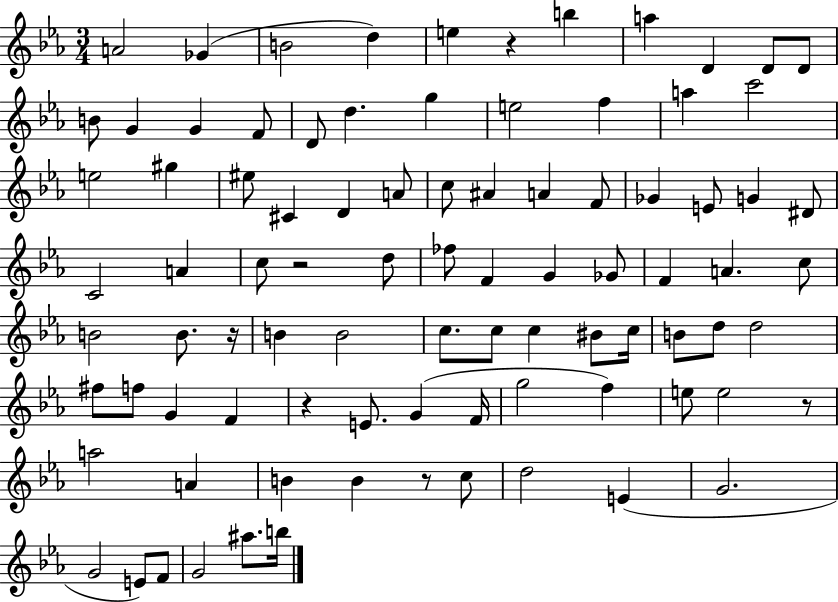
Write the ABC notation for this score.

X:1
T:
M:3/4
L:1/8
K:Eb
=A4 (_G2 | =B4 d2) | =e2 z2 =b2 | =a2 D2 D D |
=B G2 G2 F | D d3 g2 | =e4 f2 | =a2 c'4 |
=e4 ^g2 | ^e ^C2 D2 =A | c ^A2 =A2 F | _G2 =E =G2 ^D |
C4 =A2 | c z4 d | _f =F2 G2 _G | F2 =A3 c |
=B4 =B3/2 z/2 | =B2 =B4 | c3/2 c c2 ^B c/2 | =B d d4 |
^f =f G2 =F2 | z2 =E3/2 (G2 F/2 | g4 f2) | =e =e4 z |
=a4 =A2 | =B2 =B2 z c | d4 (=E2 | G6 |
G4 =E) F | G4 ^a3/2 =b/2 |]